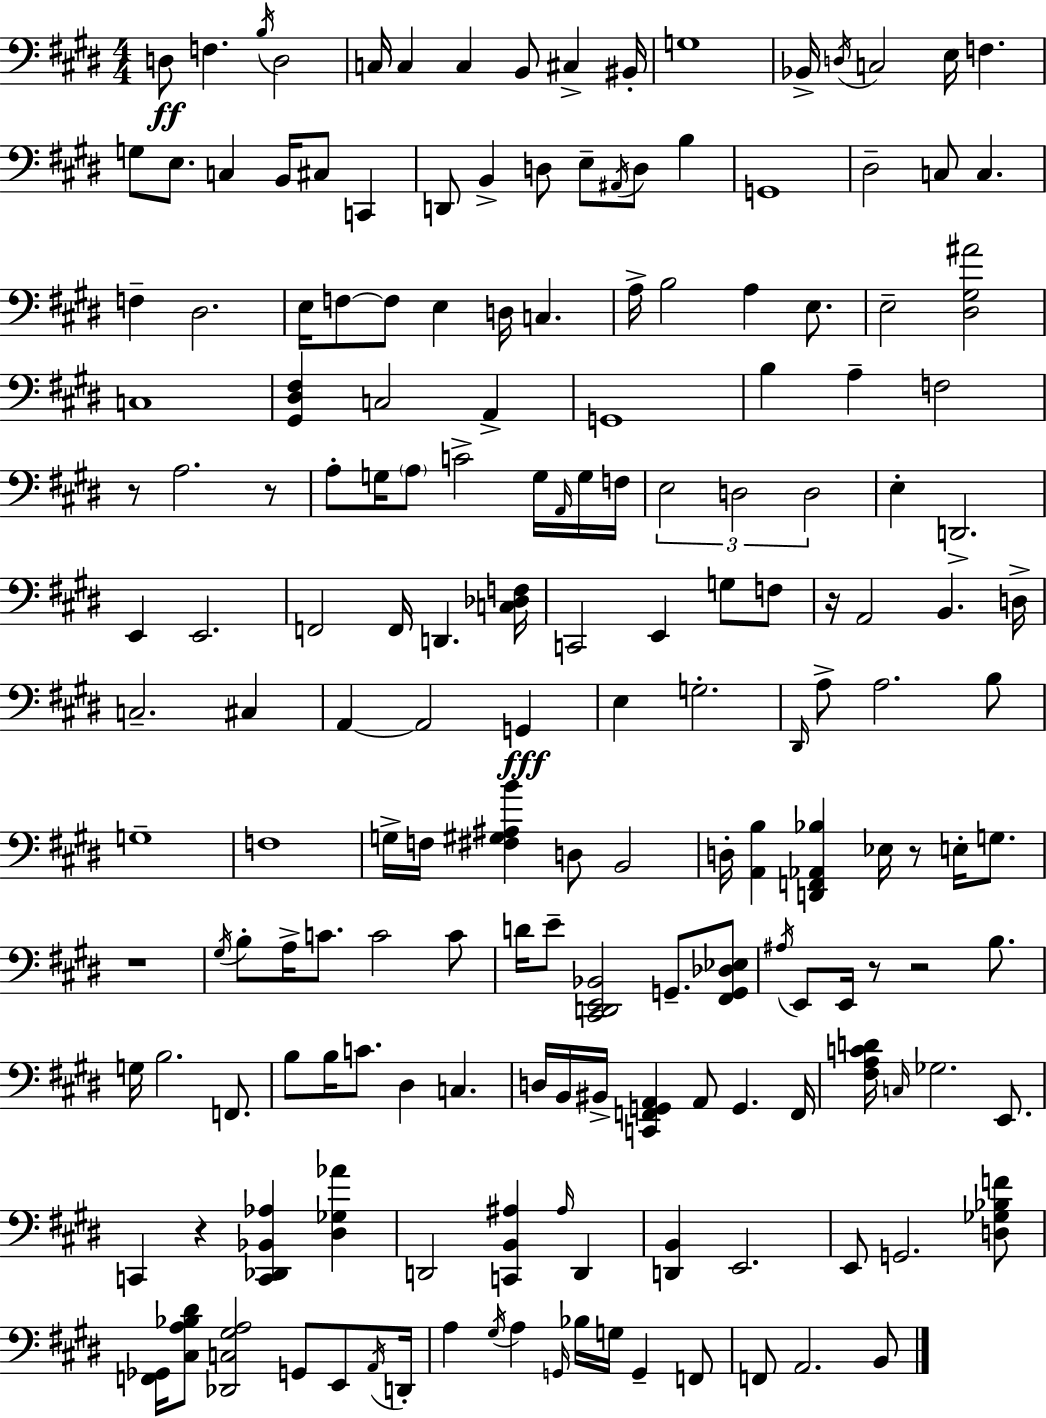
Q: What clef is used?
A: bass